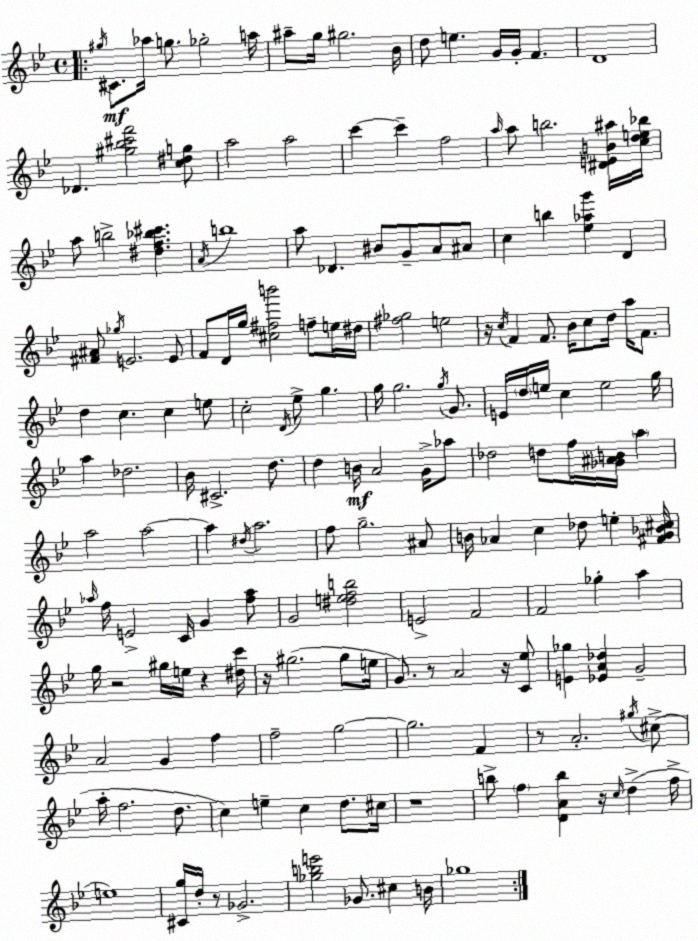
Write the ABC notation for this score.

X:1
T:
M:C
L:1/8
K:Bb
|: {/^g/2} !mf!^C3/2 _a/2 =g3/2 ._g4 =a/2 | !tenuto!^a g/2 ^g6 B/2 | d =e3 G/2 .G/2 F3 | D8 |
_D3 [^gb^c'f']4 [=c^d=g] | a4 a4 | c'2- !tenuto!c'2 f4 | {a/2} a =b6 [^D=E=B^a]/2 [c=d=e_b]/2 |
a !accent!=b4 [^df_b^c']3 | {/A/2} =b8 | a _D3 ^B !tenuto!G A ^A | c2 =b2 [e_ag']2 D2 |
[^F^A] {/_g/2} =E6 =E | F D/2 g/2 [^c^f=b']4 !tenuto!=f =e/2 ^d/2 | [^f_g]4 =e4 | z/2 {/c/2} F2 F3/2 B/2 c d/2 a/2 F3/2 |
d2 c3 c2 =e | .c4 {/D/2} !accent!e g3 | g/2 g6 {/g/2} G3/2 | =E/2 d/2 =e/2 c2 =e4 g/2 |
a2 _d6 | B/2 !accent!^C6 d3/2 | d2 !mf!=B/2 A4 !accent!G/2 _a | _d4 =d f/2 [_G^A=B]/2 =a2 |
a4 a4- | a2 {/^d/2} a6 | f !tenuto!g6 ^A | =B/2 _A2 c2 _d .=e2 [^FG_B^c]/2 |
{_a/2} f/2 !accent!=E4 C/2 G2 [f_a] | G4 [^d=ef=b]4 | !accent!=E4 F4 | F4 ._g2 a2 |
g/2 z4 ^g/2 =e/2 z2 [^dc']/2 | z/2 (^g6 ^g =e/2 | G3/2) z A4 z/2 [Ce] | [=E_g]2 [_EA_d]2 !tenuto!=G4 |
A4 G2 f2 | !tenuto!f4 g4- | g6 F2 | z .A6 {/^g/2} (!accent!^c |
.a/2 f6 d3/2 | c2) !tenuto!=e2 c2 d3/2 ^c/2 | z8 | !accent!=b f2 [DA=b]2 z/2 {c/2} (!accent!d2 !accent!f/2 |
=e8) | [^Cg]/2 .d/2 z !accent!_G6 | [_g=b=e']4 _G3/2 ^c2 =B/2 | _g8 :|